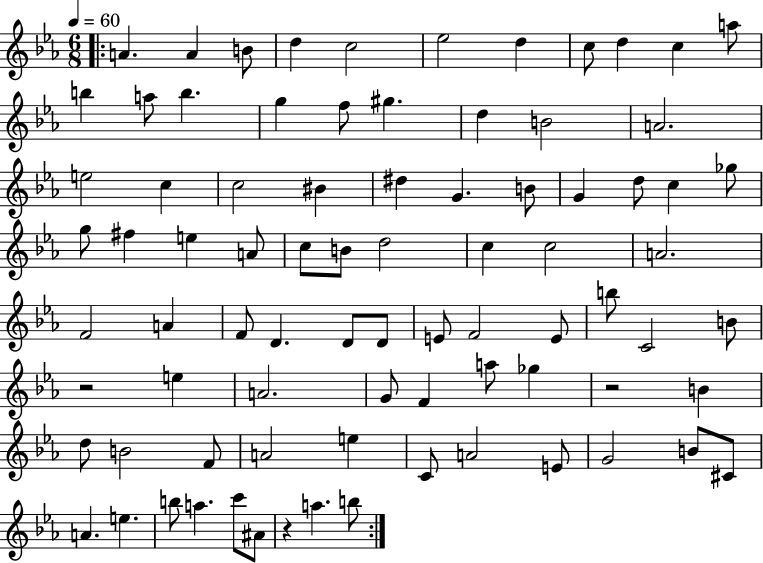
A4/q. A4/q B4/e D5/q C5/h Eb5/h D5/q C5/e D5/q C5/q A5/e B5/q A5/e B5/q. G5/q F5/e G#5/q. D5/q B4/h A4/h. E5/h C5/q C5/h B#4/q D#5/q G4/q. B4/e G4/q D5/e C5/q Gb5/e G5/e F#5/q E5/q A4/e C5/e B4/e D5/h C5/q C5/h A4/h. F4/h A4/q F4/e D4/q. D4/e D4/e E4/e F4/h E4/e B5/e C4/h B4/e R/h E5/q A4/h. G4/e F4/q A5/e Gb5/q R/h B4/q D5/e B4/h F4/e A4/h E5/q C4/e A4/h E4/e G4/h B4/e C#4/e A4/q. E5/q. B5/e A5/q. C6/e A#4/e R/q A5/q. B5/e